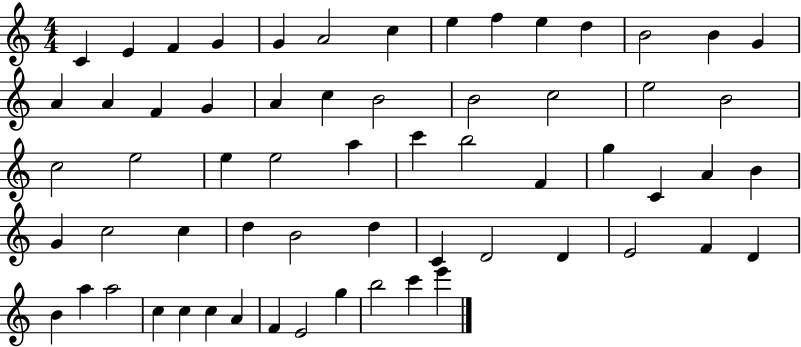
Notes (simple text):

C4/q E4/q F4/q G4/q G4/q A4/h C5/q E5/q F5/q E5/q D5/q B4/h B4/q G4/q A4/q A4/q F4/q G4/q A4/q C5/q B4/h B4/h C5/h E5/h B4/h C5/h E5/h E5/q E5/h A5/q C6/q B5/h F4/q G5/q C4/q A4/q B4/q G4/q C5/h C5/q D5/q B4/h D5/q C4/q D4/h D4/q E4/h F4/q D4/q B4/q A5/q A5/h C5/q C5/q C5/q A4/q F4/q E4/h G5/q B5/h C6/q E6/q